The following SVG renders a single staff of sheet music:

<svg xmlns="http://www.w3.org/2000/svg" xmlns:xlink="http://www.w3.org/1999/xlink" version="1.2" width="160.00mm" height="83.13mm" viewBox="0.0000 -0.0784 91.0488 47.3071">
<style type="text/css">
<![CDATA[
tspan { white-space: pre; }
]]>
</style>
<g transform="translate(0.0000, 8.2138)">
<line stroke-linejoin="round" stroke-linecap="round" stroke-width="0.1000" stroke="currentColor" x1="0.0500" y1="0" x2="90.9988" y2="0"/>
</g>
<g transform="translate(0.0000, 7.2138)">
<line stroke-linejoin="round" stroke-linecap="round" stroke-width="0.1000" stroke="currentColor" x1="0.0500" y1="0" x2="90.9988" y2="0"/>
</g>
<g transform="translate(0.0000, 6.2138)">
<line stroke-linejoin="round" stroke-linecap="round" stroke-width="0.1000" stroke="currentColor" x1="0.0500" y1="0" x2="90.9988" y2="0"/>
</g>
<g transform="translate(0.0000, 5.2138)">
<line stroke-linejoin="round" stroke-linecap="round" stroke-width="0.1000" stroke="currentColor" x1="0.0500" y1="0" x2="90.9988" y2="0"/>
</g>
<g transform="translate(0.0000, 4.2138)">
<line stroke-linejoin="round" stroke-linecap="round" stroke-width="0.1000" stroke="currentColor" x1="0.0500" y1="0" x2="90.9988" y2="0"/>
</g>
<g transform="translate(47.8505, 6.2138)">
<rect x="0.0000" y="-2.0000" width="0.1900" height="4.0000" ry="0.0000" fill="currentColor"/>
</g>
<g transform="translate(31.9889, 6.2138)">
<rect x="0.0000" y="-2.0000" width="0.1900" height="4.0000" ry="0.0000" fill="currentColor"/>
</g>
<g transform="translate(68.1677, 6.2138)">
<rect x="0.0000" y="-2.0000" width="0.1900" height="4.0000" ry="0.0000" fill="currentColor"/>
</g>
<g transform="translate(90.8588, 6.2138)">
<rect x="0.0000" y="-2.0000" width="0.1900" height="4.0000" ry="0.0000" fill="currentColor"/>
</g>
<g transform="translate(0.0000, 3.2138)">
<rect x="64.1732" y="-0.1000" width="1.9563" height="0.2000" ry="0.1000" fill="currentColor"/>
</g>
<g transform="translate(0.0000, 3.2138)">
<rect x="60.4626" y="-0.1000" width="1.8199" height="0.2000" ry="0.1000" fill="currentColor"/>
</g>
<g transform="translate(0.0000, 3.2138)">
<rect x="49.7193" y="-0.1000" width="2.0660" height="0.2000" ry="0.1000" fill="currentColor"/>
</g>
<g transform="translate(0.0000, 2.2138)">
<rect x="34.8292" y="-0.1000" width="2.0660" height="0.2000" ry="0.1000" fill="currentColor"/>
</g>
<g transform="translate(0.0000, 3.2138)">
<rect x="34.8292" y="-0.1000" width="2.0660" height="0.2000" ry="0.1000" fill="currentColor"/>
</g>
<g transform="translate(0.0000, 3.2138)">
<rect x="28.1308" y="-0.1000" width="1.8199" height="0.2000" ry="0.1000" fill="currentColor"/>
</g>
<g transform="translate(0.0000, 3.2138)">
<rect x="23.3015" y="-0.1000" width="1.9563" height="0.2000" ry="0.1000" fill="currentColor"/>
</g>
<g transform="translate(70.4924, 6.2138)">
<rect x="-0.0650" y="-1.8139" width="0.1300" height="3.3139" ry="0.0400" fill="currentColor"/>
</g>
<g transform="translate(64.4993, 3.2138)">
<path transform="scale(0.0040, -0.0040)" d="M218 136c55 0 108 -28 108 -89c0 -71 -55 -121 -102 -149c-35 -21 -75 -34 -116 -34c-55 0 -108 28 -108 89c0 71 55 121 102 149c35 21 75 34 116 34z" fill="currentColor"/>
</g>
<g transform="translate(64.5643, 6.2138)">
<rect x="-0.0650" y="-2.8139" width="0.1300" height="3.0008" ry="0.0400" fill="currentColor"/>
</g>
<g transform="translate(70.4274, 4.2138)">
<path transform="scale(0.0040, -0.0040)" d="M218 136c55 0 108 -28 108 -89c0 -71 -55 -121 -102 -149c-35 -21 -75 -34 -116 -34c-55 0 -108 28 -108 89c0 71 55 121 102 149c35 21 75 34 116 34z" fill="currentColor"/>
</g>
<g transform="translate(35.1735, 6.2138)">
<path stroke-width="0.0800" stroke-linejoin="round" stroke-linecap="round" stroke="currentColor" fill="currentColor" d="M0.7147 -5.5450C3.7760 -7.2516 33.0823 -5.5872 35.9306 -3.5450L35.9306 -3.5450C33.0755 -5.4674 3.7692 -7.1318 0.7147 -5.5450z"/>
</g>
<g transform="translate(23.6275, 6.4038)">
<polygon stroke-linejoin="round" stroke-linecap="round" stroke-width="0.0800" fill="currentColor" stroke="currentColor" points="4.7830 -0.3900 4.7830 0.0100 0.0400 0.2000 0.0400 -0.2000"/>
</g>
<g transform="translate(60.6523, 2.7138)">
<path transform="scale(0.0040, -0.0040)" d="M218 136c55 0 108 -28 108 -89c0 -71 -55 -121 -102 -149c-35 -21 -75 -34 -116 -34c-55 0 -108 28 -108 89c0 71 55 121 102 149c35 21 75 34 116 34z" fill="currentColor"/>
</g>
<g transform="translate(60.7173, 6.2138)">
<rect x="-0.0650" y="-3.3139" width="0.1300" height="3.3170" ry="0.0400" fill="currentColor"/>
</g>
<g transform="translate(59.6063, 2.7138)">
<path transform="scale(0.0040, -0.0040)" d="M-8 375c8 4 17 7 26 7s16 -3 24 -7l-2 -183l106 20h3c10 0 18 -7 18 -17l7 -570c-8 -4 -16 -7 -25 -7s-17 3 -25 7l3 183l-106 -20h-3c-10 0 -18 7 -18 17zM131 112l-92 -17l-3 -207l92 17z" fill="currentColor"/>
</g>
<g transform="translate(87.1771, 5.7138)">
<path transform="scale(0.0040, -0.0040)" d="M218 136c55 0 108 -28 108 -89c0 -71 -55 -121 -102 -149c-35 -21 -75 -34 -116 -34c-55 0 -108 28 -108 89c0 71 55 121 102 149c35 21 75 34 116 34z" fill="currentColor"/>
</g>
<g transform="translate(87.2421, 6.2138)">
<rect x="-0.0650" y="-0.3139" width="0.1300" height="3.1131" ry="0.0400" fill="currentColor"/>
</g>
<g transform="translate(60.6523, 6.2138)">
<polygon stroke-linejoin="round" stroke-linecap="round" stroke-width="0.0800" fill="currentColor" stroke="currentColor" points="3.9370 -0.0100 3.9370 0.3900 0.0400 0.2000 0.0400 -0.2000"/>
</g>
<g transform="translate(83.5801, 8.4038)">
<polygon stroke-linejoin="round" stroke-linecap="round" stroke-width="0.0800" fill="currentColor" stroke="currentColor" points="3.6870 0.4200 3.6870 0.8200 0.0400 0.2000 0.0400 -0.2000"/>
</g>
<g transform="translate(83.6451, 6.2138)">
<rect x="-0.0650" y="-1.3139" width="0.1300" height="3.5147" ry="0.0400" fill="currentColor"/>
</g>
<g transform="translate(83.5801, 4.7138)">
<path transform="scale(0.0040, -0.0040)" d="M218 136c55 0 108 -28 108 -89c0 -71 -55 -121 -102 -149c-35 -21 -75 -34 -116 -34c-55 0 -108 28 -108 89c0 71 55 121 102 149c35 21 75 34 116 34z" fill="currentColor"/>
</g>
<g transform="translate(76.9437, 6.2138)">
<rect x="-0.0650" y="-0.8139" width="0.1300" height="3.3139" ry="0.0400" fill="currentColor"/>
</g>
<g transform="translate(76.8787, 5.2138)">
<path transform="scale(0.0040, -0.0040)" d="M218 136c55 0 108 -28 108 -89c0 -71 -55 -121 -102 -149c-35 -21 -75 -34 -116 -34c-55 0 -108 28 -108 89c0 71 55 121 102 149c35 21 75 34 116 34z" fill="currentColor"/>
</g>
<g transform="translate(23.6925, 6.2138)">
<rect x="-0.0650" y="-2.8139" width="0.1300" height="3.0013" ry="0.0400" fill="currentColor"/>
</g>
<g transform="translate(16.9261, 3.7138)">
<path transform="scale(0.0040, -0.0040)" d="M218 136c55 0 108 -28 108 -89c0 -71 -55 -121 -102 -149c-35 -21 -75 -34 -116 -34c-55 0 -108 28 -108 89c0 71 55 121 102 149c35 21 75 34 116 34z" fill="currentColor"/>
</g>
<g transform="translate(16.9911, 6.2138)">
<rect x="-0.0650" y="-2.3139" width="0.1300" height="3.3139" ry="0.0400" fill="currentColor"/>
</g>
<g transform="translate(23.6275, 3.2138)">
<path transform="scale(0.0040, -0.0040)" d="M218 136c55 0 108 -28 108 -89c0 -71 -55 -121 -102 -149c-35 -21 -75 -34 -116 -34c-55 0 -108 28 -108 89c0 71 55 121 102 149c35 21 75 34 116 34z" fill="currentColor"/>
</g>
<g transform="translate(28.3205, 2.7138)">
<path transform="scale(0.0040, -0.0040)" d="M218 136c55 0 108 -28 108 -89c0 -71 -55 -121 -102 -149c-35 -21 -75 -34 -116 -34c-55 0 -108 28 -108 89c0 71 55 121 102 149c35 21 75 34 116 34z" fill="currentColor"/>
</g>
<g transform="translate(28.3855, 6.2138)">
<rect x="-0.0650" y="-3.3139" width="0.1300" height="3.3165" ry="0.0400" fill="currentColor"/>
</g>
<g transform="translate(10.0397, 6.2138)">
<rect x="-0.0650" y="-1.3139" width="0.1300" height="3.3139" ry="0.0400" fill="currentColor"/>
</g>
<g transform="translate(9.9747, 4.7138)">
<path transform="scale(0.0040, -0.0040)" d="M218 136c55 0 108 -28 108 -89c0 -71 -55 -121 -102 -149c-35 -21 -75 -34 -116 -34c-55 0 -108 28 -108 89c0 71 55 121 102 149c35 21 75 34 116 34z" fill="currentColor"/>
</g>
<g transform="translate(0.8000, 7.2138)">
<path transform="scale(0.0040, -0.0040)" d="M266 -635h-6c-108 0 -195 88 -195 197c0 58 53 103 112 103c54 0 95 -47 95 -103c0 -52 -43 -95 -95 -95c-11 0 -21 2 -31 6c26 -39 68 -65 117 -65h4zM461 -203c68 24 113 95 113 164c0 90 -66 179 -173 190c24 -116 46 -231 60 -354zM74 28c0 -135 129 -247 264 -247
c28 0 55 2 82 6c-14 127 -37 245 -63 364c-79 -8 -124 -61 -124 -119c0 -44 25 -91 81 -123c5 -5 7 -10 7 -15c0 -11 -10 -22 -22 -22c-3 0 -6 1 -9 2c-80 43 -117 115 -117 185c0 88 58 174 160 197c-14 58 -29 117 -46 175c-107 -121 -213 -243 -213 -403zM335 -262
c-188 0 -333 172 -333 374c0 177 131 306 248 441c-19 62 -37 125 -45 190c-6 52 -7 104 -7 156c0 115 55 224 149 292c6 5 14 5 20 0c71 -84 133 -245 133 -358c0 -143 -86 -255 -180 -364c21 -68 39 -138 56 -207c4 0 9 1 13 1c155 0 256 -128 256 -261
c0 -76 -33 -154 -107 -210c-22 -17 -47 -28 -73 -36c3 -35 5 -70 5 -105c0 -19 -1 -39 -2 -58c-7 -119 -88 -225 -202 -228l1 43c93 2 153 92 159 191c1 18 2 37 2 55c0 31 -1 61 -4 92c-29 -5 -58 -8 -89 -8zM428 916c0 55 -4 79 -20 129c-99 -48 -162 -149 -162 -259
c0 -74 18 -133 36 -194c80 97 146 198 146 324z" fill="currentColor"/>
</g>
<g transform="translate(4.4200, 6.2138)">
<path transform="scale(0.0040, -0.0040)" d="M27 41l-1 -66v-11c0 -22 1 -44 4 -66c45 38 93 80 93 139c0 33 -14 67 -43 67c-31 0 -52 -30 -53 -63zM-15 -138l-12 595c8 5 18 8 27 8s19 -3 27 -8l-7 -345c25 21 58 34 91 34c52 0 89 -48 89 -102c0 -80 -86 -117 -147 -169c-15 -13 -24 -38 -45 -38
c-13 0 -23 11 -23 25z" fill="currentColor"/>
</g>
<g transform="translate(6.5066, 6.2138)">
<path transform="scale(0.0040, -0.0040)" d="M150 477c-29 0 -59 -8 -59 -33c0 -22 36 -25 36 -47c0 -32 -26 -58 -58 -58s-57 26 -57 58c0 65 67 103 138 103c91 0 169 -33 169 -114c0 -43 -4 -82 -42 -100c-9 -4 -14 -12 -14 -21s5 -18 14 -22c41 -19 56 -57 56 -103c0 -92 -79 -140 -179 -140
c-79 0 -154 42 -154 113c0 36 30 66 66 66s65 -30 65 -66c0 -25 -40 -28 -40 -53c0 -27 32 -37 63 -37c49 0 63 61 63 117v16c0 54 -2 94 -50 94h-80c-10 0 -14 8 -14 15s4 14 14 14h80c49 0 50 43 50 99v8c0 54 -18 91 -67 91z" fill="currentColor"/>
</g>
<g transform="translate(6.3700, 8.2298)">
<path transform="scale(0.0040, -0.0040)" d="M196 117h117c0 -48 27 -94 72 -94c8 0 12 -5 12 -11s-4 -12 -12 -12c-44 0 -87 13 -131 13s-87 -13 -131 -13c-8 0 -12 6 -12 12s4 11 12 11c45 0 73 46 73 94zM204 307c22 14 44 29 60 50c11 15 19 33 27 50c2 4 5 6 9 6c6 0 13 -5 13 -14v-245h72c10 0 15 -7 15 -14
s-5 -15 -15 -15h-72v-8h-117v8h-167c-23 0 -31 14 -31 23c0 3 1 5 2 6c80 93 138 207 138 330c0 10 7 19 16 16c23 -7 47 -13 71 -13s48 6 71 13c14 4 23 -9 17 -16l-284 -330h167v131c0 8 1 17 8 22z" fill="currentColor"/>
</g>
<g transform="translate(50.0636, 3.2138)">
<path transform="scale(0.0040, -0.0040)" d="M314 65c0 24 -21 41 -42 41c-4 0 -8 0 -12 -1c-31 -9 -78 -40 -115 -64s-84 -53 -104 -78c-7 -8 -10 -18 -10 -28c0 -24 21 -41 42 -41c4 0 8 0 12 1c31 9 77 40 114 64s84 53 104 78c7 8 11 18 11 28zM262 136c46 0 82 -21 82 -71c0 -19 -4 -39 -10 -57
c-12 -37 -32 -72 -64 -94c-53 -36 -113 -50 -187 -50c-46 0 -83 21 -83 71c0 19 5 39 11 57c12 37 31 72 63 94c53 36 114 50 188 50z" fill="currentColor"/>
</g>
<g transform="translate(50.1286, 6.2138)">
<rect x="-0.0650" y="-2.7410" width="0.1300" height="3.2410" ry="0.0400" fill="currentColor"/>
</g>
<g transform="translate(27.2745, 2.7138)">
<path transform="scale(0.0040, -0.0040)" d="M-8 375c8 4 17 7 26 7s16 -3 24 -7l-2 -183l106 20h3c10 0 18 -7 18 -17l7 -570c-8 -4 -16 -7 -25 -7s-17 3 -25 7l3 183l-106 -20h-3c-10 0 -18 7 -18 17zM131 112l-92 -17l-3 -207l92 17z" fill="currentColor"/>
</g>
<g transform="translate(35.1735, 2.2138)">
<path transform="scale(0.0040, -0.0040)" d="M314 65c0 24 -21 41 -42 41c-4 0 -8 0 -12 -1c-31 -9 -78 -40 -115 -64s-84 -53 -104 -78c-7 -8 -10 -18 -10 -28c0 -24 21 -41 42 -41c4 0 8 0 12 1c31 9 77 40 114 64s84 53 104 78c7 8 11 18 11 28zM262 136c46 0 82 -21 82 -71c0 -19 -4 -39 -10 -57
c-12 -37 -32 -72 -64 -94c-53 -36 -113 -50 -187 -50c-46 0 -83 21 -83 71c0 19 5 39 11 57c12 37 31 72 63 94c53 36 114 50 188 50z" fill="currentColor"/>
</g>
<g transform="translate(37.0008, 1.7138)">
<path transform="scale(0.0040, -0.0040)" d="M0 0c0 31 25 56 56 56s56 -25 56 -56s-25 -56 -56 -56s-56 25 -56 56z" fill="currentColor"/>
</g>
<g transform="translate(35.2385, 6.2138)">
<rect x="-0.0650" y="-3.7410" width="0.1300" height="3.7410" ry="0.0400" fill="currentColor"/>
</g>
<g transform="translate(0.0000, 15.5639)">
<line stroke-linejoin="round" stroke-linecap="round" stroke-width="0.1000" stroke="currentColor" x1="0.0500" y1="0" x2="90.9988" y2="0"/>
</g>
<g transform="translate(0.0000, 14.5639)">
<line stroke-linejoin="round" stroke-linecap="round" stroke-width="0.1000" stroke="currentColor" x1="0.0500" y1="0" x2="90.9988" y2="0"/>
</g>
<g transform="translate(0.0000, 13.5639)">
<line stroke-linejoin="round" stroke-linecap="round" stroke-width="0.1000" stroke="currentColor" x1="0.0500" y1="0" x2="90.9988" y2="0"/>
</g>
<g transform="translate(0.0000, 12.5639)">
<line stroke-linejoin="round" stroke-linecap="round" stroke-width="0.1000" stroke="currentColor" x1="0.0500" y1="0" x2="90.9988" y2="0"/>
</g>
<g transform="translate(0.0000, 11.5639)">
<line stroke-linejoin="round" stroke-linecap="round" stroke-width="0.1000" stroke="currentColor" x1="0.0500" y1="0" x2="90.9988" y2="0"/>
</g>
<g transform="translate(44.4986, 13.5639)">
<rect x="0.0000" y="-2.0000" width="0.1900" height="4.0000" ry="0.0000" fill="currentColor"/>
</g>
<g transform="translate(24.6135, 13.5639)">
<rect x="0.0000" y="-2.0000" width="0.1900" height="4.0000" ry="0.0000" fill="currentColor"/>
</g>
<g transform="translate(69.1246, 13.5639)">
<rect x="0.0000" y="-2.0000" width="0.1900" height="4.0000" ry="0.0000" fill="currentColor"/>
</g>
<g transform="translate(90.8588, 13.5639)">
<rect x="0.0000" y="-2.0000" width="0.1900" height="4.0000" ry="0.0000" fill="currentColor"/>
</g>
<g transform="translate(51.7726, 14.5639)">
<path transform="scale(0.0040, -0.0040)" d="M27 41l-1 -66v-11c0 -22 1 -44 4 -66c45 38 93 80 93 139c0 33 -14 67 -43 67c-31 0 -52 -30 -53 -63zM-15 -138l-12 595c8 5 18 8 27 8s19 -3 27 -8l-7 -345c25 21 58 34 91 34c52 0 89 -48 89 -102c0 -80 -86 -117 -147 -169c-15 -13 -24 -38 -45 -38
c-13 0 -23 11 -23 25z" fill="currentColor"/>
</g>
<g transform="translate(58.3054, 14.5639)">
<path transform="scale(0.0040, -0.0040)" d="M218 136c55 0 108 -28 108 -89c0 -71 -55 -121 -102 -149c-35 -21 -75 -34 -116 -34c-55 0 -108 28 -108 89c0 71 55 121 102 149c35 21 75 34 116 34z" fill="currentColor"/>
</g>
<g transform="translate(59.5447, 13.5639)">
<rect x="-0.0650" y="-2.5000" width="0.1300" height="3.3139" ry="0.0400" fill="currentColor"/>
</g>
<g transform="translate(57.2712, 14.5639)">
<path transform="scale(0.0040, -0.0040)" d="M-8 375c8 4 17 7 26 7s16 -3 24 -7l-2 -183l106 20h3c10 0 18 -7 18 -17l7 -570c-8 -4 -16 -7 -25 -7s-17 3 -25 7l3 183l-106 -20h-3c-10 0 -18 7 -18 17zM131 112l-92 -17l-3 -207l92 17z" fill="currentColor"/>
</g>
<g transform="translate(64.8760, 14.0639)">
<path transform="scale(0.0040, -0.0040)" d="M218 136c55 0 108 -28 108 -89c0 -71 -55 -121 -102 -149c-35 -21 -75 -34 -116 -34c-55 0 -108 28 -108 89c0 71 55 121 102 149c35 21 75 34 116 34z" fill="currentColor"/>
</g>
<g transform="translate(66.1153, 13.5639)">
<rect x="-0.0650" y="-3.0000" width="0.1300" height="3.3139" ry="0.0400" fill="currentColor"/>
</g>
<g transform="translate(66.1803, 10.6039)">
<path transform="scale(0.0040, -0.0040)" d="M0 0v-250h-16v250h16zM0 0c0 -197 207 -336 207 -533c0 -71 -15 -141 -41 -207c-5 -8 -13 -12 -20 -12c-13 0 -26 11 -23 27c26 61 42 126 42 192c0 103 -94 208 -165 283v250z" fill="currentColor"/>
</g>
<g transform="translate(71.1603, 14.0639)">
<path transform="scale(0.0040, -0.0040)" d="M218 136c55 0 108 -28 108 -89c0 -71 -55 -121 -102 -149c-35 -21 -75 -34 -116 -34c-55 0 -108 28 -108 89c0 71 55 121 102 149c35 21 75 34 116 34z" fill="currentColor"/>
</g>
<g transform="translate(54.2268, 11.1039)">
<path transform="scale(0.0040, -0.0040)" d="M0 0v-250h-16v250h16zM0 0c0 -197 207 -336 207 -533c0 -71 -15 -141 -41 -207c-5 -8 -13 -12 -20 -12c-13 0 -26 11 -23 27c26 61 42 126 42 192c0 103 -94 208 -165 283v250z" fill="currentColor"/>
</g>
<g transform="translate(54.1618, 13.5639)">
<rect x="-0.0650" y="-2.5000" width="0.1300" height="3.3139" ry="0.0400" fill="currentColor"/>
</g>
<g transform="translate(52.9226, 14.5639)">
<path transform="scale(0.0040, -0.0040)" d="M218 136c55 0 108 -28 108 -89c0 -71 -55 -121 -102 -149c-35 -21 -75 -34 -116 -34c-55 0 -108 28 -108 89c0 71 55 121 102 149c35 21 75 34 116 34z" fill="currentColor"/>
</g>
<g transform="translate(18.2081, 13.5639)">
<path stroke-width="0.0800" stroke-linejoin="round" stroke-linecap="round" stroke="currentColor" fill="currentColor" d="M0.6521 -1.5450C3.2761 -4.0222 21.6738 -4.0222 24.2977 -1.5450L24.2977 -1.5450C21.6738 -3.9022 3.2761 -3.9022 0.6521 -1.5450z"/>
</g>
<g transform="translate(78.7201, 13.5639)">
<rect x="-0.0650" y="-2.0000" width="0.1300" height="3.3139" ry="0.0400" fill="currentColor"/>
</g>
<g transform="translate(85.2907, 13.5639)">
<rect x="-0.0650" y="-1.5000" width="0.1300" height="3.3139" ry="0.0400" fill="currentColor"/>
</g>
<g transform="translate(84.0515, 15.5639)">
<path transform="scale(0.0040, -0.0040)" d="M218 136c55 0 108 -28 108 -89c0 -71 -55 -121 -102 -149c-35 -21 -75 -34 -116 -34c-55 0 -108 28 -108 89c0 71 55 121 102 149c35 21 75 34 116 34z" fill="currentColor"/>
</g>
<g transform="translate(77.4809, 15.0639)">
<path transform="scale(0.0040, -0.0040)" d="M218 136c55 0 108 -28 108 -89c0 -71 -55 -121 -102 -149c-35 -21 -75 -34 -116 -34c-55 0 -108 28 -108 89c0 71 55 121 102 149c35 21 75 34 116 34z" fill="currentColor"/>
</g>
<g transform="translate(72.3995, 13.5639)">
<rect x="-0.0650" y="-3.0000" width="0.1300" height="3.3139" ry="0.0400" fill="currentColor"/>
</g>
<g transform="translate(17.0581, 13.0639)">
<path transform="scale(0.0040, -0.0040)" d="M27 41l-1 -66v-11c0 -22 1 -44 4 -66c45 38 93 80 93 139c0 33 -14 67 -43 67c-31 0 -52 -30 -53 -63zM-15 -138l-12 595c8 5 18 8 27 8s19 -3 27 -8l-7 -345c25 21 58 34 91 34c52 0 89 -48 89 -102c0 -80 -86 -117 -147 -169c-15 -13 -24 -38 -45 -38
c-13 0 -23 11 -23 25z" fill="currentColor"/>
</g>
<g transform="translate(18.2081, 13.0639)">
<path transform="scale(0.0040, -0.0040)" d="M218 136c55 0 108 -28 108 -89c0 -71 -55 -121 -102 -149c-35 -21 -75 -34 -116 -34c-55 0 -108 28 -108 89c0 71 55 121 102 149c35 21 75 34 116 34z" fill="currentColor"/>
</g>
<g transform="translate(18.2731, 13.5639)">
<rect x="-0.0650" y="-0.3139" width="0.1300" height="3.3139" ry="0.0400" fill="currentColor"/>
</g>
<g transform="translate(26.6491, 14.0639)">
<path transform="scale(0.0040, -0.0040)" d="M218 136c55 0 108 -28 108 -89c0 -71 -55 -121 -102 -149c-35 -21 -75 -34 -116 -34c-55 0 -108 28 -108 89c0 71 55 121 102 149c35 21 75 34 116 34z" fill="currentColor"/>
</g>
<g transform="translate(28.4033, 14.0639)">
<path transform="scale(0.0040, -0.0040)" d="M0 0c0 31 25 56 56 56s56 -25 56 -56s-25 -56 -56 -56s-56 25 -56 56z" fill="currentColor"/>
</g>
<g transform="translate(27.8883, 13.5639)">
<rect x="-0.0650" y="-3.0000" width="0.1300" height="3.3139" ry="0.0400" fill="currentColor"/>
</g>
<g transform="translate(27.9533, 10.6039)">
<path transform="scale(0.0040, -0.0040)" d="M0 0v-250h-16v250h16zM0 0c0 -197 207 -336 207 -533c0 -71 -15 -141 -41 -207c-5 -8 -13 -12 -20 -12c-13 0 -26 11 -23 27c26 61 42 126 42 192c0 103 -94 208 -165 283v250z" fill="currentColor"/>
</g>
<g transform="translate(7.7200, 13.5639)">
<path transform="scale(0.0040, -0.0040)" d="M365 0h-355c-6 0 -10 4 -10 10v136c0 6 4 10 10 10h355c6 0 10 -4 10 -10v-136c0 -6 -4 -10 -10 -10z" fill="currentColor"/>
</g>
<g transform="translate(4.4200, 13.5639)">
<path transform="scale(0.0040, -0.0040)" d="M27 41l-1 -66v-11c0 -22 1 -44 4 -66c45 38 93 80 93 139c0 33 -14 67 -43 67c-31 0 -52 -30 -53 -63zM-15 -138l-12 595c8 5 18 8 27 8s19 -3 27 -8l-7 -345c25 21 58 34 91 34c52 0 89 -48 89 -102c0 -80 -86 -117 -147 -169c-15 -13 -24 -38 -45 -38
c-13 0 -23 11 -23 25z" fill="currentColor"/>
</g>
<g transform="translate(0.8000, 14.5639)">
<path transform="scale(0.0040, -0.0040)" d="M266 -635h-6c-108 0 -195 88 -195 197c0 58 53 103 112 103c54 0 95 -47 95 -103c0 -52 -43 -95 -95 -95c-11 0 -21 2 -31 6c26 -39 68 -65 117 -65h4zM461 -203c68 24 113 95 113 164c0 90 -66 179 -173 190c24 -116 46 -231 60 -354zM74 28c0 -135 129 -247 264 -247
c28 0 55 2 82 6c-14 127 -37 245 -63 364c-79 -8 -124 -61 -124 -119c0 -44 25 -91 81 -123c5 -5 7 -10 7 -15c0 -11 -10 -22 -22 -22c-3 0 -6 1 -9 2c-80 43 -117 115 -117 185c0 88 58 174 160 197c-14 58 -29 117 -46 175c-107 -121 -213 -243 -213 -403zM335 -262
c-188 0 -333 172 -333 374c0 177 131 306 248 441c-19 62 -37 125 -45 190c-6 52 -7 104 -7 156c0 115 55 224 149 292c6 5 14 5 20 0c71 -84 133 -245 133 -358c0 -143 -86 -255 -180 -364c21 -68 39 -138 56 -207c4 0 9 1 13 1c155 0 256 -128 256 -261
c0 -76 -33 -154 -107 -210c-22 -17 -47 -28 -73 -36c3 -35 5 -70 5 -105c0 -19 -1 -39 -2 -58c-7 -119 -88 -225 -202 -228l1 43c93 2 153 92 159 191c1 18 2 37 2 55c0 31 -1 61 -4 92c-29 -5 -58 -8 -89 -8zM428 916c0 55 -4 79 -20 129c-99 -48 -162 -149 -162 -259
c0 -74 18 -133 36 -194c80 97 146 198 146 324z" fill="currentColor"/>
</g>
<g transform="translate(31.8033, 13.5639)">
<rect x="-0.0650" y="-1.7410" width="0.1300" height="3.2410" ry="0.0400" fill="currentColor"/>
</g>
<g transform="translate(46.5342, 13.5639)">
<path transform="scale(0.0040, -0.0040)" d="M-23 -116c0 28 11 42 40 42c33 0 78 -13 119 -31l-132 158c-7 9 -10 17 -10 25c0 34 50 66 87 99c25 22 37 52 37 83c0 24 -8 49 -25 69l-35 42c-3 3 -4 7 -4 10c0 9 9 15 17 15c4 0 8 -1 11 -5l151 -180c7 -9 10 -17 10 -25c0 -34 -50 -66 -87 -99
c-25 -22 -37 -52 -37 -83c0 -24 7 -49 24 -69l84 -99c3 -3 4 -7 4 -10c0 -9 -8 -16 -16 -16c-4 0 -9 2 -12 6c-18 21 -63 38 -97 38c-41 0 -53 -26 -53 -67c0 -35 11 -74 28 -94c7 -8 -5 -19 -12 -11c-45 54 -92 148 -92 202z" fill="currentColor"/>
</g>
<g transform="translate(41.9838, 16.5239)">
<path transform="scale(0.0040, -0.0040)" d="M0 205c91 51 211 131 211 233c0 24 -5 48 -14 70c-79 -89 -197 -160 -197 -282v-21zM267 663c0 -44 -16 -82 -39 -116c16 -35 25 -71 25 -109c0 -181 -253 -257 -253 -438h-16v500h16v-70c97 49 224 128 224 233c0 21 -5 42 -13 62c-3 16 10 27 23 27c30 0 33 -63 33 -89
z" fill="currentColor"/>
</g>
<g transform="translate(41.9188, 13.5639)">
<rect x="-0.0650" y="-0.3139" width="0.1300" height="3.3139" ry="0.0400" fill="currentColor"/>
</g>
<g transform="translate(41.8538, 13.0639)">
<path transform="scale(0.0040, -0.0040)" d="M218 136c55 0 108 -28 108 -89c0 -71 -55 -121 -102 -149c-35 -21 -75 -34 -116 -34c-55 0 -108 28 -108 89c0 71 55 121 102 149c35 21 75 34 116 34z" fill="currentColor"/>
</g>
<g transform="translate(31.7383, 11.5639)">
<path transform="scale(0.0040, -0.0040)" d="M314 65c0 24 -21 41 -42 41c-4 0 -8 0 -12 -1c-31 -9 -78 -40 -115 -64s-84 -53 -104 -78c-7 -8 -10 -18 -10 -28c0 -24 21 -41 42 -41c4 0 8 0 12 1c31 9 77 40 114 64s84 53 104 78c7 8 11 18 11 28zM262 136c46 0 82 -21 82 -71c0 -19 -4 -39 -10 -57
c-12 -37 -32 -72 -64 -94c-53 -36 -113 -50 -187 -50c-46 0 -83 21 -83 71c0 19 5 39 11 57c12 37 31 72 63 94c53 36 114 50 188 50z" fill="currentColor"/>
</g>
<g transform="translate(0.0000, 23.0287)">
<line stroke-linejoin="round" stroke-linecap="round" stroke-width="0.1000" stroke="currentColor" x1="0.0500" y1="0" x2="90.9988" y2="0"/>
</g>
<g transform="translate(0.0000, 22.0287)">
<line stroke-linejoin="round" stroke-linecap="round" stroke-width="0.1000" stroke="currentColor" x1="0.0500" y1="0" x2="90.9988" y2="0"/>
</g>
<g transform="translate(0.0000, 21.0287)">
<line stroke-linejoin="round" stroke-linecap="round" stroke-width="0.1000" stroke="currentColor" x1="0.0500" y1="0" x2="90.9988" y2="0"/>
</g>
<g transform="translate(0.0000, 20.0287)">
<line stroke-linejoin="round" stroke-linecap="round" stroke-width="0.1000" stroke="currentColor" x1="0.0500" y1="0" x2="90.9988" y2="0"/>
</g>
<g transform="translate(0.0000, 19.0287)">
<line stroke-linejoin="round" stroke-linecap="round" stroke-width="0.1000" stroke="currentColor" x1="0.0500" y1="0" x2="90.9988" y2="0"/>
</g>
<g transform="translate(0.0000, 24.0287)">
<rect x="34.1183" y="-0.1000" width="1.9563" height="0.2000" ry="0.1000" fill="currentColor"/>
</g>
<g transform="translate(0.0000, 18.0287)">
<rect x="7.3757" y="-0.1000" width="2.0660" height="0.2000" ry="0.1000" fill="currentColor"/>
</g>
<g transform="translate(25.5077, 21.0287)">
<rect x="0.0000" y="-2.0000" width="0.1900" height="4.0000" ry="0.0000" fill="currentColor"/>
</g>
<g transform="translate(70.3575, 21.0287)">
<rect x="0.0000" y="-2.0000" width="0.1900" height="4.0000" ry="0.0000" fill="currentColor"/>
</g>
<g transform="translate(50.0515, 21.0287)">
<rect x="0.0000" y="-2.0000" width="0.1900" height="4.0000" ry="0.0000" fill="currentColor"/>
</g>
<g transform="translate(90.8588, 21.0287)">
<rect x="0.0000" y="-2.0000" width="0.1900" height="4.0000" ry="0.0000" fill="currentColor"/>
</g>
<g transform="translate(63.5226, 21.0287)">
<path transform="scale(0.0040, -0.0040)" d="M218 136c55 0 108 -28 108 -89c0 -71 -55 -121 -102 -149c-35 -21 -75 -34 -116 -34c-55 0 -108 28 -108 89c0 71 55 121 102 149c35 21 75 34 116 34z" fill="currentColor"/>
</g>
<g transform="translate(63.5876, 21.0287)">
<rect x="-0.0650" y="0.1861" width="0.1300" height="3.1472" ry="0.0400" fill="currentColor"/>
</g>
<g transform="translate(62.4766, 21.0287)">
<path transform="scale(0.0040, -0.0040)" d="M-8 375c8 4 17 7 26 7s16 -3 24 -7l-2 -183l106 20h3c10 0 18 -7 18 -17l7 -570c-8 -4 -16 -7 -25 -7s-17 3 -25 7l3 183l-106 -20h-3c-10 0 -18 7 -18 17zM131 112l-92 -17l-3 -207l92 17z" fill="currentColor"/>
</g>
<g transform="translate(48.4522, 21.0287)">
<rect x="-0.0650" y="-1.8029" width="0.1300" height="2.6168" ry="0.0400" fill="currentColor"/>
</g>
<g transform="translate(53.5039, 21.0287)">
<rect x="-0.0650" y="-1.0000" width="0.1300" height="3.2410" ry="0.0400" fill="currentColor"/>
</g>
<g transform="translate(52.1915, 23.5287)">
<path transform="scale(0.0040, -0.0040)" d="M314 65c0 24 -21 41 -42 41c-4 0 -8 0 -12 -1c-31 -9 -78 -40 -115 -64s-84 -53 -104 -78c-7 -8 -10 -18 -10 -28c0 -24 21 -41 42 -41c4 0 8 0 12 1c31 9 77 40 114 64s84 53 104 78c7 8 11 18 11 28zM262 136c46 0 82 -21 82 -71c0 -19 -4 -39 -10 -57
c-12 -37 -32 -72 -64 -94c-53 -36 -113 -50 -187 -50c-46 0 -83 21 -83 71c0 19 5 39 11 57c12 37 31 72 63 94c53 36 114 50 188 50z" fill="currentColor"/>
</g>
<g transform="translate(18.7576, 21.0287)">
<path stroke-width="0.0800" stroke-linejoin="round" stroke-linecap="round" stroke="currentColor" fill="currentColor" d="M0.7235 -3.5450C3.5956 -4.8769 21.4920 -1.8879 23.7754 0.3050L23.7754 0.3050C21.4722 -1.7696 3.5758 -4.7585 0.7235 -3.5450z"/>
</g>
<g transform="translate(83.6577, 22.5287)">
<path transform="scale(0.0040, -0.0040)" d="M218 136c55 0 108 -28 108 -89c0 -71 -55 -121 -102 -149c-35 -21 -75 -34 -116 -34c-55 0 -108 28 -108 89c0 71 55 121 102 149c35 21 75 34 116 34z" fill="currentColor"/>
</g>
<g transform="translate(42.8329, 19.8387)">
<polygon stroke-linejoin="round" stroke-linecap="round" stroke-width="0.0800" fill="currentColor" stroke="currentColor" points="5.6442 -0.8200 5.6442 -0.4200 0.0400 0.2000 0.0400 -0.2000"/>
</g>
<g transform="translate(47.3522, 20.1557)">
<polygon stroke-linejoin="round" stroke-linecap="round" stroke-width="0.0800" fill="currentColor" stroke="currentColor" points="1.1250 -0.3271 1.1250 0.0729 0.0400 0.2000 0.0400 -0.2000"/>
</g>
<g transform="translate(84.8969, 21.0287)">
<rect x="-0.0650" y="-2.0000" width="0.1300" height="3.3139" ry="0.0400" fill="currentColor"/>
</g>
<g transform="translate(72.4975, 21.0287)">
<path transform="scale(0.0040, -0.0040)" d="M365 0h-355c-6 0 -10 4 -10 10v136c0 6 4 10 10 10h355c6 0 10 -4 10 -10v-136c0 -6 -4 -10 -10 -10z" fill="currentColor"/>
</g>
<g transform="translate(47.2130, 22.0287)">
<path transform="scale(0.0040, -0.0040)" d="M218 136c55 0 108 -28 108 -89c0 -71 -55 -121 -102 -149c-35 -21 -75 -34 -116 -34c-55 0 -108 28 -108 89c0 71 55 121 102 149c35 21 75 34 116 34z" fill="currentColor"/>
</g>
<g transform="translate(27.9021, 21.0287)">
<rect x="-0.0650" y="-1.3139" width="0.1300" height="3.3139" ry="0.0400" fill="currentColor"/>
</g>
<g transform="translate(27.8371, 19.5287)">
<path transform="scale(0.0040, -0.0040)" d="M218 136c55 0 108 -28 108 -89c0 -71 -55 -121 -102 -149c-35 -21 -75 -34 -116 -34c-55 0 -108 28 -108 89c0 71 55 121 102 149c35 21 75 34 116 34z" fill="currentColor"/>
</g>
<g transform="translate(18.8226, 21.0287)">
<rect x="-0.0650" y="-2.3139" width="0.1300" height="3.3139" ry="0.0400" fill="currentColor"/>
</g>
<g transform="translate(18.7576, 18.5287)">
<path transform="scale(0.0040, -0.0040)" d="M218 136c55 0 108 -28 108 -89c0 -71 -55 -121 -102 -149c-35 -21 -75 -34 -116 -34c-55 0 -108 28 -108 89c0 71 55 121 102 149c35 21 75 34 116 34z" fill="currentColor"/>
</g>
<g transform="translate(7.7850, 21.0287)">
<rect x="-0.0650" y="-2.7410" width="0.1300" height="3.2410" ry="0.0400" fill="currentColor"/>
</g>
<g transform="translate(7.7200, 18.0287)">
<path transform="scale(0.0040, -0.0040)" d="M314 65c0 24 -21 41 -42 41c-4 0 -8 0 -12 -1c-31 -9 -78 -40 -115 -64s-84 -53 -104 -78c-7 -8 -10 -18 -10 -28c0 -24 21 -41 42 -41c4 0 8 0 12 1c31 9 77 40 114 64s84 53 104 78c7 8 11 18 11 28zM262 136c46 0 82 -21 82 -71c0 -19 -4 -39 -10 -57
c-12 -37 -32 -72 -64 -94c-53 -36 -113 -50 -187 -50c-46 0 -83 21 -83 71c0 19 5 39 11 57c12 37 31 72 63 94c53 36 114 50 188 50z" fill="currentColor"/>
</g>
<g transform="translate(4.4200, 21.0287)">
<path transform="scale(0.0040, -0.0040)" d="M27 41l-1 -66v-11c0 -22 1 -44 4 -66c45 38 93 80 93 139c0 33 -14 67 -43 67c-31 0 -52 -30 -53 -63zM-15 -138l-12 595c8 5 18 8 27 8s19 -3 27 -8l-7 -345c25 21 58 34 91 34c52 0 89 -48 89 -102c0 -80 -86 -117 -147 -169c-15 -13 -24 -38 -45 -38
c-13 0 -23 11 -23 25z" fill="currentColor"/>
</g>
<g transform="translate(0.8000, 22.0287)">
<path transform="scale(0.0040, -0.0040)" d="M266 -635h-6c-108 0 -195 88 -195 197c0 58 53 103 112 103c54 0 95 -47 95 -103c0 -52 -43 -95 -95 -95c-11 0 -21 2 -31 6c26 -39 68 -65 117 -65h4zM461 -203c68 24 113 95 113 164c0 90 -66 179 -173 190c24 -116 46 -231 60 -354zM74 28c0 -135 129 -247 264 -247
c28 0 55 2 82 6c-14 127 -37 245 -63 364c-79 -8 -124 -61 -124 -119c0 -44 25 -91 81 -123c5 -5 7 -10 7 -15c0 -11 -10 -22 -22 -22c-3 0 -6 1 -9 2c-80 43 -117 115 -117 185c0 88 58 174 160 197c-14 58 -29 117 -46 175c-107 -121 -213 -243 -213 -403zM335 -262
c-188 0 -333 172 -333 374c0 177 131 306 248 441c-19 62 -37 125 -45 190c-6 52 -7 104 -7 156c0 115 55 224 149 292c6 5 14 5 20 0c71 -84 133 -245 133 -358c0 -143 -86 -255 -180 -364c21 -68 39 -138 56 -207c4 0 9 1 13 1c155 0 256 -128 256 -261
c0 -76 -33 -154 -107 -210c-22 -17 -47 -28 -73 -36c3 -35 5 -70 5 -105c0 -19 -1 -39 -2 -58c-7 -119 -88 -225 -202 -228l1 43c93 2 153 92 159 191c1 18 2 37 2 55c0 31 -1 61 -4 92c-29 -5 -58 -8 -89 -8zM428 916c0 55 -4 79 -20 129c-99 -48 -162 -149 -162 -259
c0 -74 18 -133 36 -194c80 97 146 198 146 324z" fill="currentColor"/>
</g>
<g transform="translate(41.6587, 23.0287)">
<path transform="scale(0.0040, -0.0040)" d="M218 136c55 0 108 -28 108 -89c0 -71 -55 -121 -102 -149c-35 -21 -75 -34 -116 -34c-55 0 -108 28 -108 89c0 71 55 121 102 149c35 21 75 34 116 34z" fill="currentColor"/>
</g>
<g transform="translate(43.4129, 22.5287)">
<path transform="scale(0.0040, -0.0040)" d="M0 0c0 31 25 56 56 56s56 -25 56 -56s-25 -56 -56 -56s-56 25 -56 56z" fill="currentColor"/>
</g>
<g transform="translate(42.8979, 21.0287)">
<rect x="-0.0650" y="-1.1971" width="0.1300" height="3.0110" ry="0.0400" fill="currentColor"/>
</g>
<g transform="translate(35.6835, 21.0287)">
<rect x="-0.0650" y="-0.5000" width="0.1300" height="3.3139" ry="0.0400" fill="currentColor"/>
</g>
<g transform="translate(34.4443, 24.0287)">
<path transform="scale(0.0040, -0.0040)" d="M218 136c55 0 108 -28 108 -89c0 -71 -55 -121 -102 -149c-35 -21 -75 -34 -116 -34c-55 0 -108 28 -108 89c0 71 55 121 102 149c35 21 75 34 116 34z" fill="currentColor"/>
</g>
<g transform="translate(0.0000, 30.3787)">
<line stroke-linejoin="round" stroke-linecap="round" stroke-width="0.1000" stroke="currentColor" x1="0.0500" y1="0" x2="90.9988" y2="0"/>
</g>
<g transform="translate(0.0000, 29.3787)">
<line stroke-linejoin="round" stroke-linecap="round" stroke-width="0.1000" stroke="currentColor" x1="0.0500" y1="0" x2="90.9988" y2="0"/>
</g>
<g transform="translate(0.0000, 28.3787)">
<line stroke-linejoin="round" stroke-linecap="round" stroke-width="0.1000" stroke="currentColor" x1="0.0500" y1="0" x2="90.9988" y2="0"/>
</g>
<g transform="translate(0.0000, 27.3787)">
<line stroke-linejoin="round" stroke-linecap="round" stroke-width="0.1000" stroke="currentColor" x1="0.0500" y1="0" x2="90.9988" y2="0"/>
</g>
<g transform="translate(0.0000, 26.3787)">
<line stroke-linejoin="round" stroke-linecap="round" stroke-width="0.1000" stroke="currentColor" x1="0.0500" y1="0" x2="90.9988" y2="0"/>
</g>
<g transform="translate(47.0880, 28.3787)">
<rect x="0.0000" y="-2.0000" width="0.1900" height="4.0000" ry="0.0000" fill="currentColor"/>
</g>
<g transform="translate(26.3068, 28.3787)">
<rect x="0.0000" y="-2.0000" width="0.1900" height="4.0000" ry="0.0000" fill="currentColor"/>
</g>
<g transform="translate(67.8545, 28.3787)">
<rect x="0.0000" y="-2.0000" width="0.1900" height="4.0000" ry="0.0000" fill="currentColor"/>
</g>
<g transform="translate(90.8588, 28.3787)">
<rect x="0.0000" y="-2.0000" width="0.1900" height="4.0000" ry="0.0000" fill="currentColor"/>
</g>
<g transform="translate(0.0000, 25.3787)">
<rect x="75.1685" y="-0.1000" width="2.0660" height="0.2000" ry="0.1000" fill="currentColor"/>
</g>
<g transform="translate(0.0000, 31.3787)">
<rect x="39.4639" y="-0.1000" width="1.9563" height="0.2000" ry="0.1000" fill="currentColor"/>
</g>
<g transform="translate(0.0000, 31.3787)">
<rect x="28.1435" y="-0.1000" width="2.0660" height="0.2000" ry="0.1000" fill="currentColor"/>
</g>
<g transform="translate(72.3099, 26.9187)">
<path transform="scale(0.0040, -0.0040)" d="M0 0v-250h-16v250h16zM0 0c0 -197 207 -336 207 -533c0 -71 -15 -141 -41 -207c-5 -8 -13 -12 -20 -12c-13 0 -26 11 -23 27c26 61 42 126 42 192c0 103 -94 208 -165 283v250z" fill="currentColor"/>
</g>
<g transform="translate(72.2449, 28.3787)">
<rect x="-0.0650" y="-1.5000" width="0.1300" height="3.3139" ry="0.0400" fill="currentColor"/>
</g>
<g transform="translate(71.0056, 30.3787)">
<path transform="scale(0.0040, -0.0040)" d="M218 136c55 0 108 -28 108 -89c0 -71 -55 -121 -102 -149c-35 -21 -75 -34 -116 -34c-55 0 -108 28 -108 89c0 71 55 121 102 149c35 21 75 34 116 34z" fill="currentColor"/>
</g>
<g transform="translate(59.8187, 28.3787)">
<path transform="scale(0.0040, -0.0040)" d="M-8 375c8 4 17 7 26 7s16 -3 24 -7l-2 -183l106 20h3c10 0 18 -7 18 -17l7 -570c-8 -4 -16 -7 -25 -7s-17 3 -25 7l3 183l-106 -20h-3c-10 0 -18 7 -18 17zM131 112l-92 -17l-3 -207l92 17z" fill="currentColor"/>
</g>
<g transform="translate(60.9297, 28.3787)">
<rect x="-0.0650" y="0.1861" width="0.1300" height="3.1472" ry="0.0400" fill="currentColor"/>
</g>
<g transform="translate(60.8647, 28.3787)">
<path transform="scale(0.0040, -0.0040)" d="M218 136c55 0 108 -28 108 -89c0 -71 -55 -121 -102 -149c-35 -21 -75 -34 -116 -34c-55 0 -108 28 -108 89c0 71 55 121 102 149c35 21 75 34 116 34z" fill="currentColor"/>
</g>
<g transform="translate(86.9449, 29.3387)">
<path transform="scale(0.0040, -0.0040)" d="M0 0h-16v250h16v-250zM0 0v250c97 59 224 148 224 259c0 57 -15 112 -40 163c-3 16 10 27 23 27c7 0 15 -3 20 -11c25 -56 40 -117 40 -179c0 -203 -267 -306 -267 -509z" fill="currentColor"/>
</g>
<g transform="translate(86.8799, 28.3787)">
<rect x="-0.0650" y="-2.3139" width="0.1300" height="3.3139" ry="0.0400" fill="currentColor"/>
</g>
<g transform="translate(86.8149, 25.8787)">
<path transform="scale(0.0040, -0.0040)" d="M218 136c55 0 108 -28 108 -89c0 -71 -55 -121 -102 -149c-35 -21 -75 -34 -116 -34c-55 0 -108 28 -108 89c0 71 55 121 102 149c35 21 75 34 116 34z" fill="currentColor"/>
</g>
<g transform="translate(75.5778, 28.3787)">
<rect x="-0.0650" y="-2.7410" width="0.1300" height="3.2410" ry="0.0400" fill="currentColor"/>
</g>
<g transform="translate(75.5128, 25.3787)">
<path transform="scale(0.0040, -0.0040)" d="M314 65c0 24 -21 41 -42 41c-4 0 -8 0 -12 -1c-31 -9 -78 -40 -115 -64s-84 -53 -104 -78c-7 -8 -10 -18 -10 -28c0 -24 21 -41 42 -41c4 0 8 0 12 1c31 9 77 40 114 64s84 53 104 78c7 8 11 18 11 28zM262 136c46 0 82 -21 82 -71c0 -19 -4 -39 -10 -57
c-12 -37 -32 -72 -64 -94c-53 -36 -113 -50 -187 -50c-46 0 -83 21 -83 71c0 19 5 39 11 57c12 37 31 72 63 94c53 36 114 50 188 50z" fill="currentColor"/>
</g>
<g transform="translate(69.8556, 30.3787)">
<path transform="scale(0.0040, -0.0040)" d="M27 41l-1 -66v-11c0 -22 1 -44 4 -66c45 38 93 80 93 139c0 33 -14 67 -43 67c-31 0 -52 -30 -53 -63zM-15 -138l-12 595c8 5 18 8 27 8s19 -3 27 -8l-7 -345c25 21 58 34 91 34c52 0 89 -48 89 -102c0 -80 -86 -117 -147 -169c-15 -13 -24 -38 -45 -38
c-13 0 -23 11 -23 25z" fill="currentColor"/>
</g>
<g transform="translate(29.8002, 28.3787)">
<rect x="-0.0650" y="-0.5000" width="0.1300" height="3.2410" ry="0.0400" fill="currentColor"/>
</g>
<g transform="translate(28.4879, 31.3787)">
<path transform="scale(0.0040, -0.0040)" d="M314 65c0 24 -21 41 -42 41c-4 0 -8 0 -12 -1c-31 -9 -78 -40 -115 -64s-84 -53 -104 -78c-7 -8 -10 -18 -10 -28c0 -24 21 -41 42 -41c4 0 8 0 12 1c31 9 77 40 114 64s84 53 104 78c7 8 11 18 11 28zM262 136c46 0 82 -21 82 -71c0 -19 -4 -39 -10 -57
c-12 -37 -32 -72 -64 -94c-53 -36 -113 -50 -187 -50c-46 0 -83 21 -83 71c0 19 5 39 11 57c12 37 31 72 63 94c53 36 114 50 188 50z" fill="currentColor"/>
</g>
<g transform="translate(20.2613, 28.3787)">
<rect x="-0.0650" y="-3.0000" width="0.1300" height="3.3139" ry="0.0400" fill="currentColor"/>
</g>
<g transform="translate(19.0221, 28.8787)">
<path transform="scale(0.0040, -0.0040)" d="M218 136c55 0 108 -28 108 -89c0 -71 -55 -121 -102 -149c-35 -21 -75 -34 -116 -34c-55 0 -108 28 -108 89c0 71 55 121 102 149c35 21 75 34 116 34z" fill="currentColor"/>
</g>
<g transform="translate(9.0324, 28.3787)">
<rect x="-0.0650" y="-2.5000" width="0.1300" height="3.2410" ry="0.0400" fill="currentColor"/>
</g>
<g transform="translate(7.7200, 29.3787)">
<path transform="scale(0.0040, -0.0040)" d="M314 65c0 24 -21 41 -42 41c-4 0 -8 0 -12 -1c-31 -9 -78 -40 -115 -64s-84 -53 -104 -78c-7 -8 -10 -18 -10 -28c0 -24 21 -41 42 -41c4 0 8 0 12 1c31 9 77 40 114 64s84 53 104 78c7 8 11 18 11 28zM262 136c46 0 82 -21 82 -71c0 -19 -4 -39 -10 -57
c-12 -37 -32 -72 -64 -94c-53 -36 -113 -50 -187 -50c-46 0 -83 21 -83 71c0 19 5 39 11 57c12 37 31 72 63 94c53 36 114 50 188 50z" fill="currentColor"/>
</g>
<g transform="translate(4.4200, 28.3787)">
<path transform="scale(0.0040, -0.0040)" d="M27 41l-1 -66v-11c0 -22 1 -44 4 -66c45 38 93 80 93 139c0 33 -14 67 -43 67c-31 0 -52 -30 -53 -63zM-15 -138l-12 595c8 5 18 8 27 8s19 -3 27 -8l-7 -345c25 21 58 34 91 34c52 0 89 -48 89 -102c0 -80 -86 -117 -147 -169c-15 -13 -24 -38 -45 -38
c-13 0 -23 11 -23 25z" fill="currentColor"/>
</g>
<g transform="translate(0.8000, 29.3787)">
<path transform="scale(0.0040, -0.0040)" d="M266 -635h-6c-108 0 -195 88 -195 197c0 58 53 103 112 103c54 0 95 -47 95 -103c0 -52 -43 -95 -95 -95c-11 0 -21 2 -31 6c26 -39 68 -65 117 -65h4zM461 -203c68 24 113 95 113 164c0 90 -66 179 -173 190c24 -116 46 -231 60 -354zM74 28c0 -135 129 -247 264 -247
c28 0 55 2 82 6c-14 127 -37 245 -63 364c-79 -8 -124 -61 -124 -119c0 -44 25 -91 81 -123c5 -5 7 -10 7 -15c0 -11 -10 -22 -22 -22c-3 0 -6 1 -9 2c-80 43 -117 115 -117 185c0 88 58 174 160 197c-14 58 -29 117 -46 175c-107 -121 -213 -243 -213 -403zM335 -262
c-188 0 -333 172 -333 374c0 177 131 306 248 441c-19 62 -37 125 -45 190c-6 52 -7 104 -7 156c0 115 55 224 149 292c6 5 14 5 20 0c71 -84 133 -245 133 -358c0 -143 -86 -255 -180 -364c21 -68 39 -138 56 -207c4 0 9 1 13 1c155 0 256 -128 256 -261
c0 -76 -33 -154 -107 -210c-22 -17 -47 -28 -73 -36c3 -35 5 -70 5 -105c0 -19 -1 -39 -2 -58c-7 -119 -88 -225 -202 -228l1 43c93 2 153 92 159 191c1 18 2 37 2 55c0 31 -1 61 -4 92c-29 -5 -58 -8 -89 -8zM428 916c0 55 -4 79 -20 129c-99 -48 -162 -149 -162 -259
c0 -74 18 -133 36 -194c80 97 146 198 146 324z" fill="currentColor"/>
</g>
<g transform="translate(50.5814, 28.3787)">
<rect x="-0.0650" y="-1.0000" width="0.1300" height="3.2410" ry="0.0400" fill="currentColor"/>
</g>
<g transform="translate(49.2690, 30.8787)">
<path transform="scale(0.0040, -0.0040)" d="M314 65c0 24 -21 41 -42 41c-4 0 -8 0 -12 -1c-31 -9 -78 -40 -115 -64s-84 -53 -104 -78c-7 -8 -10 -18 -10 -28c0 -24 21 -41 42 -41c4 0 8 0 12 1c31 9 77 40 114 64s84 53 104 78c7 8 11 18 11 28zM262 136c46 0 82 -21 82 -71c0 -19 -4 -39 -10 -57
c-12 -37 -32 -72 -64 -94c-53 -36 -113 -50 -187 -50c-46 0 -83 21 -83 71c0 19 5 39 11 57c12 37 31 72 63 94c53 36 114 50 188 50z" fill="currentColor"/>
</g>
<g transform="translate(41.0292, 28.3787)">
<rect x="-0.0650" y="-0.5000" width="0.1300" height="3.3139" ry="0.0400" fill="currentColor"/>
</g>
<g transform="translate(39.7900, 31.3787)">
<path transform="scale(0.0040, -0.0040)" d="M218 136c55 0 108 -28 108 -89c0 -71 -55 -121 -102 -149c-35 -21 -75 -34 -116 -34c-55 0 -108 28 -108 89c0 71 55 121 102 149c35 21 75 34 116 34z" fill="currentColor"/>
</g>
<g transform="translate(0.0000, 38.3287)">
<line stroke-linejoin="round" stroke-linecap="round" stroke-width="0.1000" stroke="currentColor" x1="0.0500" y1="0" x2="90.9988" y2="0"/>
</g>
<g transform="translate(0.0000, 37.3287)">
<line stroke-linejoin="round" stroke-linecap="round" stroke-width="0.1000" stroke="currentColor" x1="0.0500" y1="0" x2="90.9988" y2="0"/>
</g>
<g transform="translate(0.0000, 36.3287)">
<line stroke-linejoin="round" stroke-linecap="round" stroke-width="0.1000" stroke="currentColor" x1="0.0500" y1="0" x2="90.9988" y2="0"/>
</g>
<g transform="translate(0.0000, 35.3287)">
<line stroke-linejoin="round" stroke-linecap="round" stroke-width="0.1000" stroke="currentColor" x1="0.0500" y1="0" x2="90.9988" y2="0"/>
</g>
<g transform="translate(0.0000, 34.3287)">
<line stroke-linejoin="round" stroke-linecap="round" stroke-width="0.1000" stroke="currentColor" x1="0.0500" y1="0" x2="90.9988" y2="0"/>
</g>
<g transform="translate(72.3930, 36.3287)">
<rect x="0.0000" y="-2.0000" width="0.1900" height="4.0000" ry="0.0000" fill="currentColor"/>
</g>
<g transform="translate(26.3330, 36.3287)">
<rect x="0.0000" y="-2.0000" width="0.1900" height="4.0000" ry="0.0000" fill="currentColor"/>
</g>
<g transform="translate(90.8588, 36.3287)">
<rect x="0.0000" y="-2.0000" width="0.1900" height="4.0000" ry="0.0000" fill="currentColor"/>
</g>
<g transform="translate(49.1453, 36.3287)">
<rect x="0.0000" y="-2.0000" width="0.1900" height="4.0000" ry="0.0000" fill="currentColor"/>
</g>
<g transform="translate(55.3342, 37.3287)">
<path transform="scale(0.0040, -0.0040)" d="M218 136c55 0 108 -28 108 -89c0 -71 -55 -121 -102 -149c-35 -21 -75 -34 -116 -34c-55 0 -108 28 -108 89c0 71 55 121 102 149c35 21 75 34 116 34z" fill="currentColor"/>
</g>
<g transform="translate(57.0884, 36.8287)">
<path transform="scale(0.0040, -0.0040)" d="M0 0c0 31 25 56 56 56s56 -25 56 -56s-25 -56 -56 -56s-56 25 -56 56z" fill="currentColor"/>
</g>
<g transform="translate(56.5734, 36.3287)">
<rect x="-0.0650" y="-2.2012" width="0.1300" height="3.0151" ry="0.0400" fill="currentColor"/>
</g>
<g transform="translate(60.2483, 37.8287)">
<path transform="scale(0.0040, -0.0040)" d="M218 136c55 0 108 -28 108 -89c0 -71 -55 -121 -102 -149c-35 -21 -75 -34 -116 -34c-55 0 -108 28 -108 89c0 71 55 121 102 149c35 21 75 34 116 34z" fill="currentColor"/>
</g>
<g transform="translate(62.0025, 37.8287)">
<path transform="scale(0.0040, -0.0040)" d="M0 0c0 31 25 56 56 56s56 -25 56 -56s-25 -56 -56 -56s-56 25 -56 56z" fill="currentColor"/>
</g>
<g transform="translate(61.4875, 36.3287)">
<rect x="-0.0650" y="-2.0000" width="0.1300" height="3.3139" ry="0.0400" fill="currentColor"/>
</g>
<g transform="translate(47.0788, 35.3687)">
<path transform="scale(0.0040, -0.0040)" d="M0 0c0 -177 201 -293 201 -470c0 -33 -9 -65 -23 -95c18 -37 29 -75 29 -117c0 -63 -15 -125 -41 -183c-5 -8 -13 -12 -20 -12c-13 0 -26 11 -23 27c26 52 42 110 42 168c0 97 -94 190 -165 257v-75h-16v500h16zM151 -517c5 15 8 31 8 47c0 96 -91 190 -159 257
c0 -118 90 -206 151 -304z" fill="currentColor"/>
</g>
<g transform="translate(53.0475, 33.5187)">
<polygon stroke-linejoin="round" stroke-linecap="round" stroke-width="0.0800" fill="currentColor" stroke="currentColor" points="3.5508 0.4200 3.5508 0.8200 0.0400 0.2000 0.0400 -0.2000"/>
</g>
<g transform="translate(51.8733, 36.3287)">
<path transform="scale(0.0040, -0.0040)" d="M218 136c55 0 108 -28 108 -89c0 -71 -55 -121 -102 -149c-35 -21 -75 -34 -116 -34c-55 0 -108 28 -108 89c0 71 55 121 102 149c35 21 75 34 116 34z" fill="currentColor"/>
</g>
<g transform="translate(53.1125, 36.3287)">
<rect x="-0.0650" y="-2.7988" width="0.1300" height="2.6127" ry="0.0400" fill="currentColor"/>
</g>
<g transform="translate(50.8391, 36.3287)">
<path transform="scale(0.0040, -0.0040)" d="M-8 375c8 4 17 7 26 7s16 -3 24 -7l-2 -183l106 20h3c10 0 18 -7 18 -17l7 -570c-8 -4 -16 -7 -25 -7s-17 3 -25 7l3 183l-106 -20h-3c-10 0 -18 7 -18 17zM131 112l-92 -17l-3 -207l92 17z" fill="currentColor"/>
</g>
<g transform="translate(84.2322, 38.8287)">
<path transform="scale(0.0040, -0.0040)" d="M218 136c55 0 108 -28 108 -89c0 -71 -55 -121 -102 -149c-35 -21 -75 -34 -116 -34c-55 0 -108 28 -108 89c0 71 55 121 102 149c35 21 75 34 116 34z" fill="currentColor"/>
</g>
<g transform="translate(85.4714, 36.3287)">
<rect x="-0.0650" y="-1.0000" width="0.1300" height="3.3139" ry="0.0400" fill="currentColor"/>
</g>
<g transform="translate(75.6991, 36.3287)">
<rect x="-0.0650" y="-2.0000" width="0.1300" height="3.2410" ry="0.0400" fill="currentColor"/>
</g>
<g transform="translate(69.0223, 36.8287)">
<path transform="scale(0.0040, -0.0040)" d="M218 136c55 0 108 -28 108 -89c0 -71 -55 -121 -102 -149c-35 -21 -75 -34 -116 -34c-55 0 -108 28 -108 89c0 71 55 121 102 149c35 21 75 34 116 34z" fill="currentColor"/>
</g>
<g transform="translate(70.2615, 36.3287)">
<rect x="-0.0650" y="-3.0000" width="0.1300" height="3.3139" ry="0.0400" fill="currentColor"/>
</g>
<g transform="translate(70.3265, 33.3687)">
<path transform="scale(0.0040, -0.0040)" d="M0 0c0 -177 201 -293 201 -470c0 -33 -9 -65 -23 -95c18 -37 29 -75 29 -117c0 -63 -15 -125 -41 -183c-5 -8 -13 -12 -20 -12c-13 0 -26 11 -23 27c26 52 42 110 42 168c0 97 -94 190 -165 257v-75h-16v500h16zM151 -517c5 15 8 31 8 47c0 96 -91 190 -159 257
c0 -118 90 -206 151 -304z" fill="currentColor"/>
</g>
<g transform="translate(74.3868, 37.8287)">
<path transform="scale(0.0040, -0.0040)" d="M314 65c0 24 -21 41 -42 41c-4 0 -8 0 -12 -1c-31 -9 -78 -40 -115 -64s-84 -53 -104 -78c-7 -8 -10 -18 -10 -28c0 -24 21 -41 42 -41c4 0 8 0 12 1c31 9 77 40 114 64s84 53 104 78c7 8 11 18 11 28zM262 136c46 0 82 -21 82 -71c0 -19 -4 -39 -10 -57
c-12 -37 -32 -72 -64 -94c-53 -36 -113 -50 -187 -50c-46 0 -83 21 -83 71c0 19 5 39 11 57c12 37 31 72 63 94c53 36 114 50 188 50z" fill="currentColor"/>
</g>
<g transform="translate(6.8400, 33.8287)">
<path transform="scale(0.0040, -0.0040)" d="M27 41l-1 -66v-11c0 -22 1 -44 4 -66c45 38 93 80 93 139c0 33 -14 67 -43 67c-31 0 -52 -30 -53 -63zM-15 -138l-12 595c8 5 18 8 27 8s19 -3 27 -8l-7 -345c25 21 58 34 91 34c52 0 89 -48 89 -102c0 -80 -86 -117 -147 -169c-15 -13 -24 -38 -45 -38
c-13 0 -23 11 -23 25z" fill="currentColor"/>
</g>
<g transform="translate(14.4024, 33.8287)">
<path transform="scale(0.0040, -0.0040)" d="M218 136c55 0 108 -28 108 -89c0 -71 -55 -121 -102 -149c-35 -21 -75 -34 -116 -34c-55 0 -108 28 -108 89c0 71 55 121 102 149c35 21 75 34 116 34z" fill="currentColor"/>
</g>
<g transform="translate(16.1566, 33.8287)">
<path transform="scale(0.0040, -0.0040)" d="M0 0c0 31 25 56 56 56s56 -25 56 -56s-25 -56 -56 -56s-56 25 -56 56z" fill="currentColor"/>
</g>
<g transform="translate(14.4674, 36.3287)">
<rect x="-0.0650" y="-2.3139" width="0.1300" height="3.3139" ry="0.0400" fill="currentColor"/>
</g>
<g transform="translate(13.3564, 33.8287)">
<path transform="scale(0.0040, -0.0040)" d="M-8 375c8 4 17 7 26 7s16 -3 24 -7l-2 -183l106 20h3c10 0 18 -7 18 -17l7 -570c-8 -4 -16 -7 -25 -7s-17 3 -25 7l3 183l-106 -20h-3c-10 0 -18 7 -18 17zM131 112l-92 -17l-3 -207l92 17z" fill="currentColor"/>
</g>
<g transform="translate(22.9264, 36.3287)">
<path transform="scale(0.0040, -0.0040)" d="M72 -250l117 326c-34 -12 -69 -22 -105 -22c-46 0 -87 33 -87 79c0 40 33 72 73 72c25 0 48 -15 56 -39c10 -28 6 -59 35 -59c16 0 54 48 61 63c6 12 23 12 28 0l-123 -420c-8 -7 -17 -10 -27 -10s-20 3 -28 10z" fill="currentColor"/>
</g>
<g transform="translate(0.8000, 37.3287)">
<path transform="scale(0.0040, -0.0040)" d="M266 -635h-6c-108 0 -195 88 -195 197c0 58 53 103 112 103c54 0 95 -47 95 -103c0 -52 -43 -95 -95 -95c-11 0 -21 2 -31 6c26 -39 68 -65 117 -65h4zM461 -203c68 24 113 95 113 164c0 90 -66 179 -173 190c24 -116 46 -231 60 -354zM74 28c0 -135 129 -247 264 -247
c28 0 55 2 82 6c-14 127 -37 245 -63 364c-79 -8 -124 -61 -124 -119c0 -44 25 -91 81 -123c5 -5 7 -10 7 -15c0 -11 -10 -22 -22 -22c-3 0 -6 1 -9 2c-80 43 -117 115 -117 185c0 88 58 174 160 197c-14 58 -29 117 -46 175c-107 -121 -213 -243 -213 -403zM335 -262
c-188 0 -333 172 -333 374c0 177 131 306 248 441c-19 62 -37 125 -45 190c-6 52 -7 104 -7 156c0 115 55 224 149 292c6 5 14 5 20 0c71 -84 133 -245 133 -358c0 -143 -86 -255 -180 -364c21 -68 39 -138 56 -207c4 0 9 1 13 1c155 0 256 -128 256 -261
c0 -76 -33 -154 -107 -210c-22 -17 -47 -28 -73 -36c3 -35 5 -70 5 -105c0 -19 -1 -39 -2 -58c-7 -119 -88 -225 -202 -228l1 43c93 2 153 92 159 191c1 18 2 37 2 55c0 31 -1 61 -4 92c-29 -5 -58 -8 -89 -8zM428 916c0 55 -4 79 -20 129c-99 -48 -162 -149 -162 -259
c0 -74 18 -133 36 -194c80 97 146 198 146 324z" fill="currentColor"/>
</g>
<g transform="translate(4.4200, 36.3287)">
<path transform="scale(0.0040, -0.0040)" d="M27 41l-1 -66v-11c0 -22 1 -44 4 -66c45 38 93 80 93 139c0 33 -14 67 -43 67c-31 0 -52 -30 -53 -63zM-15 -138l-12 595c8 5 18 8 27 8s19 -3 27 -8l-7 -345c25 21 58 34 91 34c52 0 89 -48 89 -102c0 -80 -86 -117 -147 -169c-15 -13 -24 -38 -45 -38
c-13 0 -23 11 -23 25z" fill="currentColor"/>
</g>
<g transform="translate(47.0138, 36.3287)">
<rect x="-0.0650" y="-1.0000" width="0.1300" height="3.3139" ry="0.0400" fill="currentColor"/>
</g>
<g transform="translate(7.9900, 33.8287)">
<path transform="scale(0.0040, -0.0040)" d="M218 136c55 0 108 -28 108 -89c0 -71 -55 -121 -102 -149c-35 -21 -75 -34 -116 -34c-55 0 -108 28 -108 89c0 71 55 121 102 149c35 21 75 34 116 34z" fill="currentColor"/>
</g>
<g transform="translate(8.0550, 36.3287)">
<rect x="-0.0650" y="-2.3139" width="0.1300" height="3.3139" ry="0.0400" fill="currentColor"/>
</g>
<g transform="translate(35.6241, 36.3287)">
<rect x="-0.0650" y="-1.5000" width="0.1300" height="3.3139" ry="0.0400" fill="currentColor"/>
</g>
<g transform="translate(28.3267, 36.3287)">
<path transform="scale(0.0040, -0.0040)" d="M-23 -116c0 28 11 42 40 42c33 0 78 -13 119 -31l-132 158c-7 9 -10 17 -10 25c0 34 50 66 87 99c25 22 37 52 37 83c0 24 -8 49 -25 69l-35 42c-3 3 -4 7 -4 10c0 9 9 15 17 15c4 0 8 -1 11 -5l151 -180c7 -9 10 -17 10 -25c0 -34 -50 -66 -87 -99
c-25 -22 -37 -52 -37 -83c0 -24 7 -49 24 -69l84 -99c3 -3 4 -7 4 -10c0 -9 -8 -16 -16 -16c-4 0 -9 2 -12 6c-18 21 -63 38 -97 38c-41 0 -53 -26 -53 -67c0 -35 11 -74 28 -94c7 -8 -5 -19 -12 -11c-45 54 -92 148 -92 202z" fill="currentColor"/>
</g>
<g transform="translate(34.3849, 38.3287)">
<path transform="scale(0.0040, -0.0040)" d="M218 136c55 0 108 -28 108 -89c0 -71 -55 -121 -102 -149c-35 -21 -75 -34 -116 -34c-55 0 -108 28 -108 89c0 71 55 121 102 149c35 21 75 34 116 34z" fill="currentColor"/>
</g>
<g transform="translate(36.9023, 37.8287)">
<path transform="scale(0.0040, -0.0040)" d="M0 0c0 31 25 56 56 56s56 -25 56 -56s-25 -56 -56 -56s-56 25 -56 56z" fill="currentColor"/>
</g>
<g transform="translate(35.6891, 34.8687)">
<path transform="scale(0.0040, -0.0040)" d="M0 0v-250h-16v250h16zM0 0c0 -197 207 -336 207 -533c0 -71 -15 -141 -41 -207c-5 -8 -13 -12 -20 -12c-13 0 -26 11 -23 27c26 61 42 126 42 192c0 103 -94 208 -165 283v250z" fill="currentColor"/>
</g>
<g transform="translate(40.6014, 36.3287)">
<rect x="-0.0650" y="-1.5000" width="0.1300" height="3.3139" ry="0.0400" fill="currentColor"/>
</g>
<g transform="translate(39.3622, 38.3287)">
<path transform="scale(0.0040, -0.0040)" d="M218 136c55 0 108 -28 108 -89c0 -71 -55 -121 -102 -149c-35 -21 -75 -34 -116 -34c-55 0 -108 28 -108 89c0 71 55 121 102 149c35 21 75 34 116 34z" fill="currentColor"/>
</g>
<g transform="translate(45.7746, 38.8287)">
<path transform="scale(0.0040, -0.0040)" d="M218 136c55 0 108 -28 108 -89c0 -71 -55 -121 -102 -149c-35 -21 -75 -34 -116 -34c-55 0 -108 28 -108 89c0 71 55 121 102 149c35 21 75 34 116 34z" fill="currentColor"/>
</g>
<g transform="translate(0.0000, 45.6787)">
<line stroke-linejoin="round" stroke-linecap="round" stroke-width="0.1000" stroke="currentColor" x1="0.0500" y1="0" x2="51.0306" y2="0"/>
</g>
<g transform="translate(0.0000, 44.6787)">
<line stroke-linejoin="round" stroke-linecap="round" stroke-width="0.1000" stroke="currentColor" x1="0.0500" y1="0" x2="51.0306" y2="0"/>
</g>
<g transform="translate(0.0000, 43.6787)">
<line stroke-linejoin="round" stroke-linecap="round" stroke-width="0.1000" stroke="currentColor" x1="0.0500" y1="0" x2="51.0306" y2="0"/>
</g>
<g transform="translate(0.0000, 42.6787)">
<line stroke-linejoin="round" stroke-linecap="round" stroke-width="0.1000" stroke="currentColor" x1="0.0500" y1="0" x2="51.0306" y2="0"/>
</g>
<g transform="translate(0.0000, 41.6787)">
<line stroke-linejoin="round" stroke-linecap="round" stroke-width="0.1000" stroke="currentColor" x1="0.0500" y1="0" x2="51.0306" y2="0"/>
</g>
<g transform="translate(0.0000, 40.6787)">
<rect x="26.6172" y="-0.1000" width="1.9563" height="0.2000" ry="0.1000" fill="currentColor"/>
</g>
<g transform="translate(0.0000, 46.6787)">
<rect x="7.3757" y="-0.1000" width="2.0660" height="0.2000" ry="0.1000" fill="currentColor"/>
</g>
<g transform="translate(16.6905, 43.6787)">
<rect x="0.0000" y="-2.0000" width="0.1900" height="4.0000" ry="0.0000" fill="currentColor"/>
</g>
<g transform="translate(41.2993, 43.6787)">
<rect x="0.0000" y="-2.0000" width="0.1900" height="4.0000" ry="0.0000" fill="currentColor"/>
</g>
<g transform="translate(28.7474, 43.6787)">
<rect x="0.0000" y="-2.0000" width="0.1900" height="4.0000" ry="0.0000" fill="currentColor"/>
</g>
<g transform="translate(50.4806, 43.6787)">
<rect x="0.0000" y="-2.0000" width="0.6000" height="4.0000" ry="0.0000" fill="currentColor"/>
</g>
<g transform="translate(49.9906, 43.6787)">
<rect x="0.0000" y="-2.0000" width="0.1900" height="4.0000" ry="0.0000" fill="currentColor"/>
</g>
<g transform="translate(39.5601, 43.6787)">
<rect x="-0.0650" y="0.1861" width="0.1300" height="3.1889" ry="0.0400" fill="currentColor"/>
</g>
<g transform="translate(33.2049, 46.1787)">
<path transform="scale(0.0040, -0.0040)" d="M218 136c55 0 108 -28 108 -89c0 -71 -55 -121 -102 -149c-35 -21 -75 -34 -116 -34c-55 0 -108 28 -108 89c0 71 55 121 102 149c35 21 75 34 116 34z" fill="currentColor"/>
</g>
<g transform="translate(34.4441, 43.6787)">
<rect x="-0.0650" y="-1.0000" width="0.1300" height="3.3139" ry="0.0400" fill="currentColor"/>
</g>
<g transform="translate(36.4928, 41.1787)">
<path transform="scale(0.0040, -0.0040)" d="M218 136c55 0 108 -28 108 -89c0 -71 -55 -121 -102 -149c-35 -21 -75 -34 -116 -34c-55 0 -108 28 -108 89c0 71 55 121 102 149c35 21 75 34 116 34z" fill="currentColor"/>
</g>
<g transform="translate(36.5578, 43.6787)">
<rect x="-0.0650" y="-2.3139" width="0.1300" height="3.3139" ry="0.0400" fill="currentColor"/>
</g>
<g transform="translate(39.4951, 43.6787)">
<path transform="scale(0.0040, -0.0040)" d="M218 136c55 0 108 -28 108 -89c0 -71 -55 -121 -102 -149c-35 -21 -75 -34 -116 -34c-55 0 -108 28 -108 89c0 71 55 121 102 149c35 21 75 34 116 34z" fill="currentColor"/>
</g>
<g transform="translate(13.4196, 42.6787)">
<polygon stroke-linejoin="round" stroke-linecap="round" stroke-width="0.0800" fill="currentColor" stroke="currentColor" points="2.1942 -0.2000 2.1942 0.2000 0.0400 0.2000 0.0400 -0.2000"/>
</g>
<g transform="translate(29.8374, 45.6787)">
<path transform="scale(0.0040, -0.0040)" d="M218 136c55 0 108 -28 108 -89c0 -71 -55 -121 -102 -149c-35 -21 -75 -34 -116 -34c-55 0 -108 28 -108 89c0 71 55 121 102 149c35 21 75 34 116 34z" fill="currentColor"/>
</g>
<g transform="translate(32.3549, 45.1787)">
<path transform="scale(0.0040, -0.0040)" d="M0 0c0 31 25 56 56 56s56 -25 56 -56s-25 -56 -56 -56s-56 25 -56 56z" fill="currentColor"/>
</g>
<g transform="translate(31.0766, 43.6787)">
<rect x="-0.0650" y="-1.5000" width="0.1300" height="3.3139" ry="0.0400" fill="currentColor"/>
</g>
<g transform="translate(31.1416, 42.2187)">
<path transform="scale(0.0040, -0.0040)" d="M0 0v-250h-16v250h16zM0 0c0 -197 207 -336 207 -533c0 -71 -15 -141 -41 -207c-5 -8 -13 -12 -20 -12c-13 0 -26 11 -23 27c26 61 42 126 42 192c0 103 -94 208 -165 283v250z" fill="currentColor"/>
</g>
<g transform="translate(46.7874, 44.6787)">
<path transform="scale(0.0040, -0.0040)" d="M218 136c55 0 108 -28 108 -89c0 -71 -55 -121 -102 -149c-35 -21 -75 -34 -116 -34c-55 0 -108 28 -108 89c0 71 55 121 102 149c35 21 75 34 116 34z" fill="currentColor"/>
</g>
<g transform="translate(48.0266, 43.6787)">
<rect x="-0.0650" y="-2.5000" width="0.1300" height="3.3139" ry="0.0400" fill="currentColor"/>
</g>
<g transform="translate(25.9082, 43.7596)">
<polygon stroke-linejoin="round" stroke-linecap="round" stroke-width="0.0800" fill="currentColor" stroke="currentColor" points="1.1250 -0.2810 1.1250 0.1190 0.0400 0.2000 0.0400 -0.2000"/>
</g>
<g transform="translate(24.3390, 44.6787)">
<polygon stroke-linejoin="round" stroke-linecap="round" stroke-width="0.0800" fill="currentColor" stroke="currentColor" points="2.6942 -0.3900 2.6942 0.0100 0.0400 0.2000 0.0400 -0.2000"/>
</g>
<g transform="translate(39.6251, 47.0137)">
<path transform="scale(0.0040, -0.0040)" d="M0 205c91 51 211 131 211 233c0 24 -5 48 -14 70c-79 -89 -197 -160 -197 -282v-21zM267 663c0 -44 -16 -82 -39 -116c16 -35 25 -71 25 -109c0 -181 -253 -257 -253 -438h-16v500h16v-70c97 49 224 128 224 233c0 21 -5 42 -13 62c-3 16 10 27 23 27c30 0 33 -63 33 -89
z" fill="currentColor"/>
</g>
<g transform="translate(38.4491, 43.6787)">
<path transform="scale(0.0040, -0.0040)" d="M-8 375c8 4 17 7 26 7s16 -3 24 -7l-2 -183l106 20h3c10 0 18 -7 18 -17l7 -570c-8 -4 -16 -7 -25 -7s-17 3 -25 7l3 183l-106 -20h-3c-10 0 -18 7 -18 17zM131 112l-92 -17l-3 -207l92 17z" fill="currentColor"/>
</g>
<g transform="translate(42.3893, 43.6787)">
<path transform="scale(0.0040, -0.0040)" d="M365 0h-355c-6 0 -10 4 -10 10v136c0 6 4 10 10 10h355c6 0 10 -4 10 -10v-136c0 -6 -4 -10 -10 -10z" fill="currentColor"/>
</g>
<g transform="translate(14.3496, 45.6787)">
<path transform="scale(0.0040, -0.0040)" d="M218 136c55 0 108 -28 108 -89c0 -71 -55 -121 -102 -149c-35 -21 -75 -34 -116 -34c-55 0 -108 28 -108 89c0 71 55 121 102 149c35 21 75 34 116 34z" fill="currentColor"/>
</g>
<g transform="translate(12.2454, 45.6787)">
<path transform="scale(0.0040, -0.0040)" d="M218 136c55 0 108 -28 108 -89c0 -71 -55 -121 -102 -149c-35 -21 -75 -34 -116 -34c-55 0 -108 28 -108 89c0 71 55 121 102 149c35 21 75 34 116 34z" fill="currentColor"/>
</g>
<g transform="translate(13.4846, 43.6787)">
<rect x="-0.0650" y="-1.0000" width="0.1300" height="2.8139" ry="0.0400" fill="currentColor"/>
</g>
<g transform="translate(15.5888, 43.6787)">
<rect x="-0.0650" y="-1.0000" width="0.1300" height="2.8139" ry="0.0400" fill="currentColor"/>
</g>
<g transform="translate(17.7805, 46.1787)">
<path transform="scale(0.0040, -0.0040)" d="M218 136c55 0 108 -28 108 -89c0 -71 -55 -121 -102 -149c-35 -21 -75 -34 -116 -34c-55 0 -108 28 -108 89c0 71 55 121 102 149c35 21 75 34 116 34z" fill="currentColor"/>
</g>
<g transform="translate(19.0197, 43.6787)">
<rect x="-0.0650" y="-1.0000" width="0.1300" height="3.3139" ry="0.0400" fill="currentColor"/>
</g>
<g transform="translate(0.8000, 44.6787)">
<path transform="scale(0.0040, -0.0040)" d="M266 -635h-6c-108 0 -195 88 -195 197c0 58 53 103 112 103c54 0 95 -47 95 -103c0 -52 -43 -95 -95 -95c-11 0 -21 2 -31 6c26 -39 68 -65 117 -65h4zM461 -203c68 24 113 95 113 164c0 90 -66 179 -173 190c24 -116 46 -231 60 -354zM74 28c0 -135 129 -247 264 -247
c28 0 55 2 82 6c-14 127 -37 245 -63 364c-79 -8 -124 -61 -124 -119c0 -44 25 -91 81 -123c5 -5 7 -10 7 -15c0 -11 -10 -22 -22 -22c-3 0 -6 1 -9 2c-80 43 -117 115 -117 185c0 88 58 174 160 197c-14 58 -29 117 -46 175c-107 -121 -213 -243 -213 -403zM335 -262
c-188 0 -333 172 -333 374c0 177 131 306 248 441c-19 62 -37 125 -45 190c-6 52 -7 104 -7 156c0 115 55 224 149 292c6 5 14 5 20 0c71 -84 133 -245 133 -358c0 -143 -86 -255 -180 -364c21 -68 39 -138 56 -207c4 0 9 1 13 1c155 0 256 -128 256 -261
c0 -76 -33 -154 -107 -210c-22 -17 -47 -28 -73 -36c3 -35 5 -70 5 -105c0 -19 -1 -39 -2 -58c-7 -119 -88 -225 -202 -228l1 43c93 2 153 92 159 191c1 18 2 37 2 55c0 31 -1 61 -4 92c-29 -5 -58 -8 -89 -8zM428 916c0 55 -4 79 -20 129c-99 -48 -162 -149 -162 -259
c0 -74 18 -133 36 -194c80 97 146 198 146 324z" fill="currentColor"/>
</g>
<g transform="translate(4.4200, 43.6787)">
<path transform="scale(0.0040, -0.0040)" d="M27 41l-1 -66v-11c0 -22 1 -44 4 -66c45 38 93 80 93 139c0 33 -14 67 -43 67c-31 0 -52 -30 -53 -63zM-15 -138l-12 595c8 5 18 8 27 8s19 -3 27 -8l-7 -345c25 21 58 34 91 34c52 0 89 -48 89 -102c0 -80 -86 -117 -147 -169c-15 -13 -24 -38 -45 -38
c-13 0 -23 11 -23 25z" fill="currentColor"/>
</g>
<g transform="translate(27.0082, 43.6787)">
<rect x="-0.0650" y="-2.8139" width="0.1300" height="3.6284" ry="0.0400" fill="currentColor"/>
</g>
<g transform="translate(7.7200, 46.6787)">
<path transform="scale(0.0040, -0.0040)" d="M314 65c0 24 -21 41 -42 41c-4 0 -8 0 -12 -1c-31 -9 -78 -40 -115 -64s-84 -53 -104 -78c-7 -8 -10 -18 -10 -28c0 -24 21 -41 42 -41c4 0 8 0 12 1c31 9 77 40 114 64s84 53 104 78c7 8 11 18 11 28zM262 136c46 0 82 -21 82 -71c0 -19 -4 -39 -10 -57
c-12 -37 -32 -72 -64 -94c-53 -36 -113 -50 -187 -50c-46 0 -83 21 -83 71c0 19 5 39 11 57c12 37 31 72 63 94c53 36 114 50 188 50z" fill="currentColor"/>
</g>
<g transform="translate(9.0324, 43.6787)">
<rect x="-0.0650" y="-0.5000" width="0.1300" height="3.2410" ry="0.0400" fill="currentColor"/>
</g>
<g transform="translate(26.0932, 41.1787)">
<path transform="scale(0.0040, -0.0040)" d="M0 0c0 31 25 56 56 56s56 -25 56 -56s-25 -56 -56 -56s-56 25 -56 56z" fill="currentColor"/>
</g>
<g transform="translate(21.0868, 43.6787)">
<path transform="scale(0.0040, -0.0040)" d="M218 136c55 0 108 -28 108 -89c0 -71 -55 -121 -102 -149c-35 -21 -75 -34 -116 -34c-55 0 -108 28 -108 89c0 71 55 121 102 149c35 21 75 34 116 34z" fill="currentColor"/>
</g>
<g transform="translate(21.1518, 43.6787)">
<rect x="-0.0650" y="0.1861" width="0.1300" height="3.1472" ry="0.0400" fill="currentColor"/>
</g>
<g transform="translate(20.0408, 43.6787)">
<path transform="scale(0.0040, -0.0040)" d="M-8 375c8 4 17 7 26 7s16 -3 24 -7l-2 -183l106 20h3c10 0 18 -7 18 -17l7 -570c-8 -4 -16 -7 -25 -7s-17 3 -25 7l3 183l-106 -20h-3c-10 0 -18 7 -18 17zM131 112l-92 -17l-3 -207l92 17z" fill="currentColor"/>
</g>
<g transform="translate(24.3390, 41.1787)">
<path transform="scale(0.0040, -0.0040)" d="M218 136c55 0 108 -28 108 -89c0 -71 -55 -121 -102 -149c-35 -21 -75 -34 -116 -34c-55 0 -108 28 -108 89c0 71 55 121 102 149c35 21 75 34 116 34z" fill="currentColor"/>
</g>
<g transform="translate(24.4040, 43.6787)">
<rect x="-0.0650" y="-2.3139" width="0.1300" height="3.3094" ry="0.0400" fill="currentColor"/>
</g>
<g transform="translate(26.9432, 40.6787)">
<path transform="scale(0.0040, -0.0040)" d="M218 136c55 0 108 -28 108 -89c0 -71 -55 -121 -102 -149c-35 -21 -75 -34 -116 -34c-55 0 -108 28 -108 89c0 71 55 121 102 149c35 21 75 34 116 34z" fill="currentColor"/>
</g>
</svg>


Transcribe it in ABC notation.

X:1
T:
M:3/4
L:1/8
K:F
e2 g2 a =b | (c'6 | a4 =b a | f2) d2 e c |
z4 (_c2 | A3/2 f4 c/2) | z2 _G =G2 A | A2 F2 E2 |
a4 (g2 | e2 C2 E3/2) G/2 | D4 =B2 | z4 F2 |
G4 A2 | C4 C2 | D4 =B2 | _E a4 g |
_g2 =g3 z | z2 E3/2 E2 D/2 | =B G3/2 F3 A/2 | F4 D2 |
C4 E E | D2 =B2 g3/2 a/2 | E3/2 D2 g2 =B/2 | z4 G2 |]